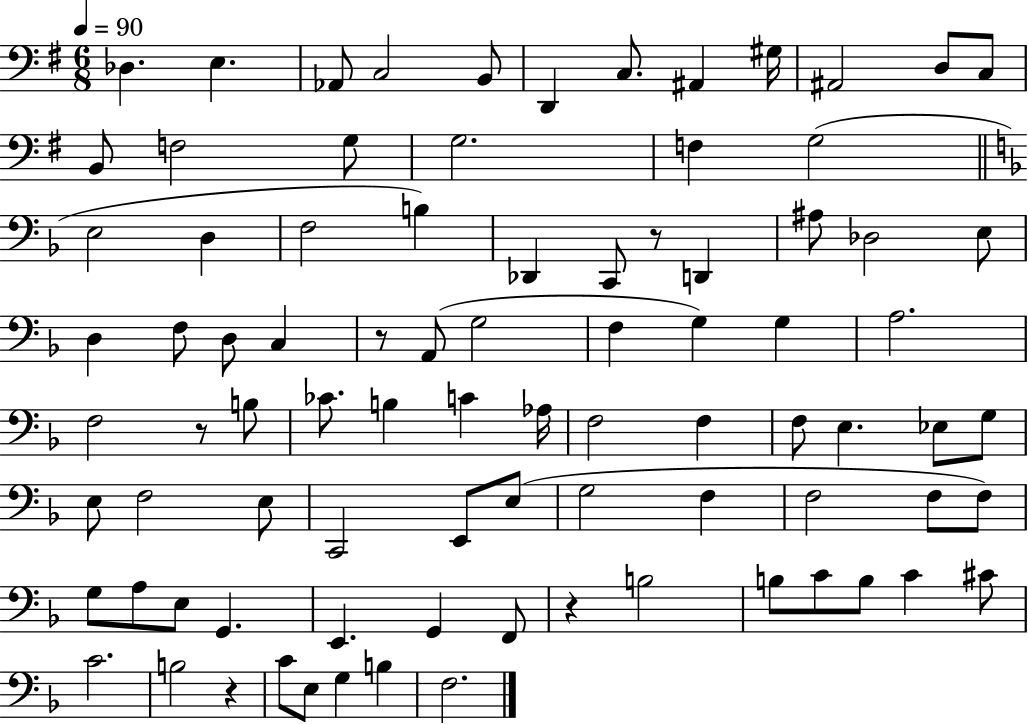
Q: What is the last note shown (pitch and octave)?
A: F3